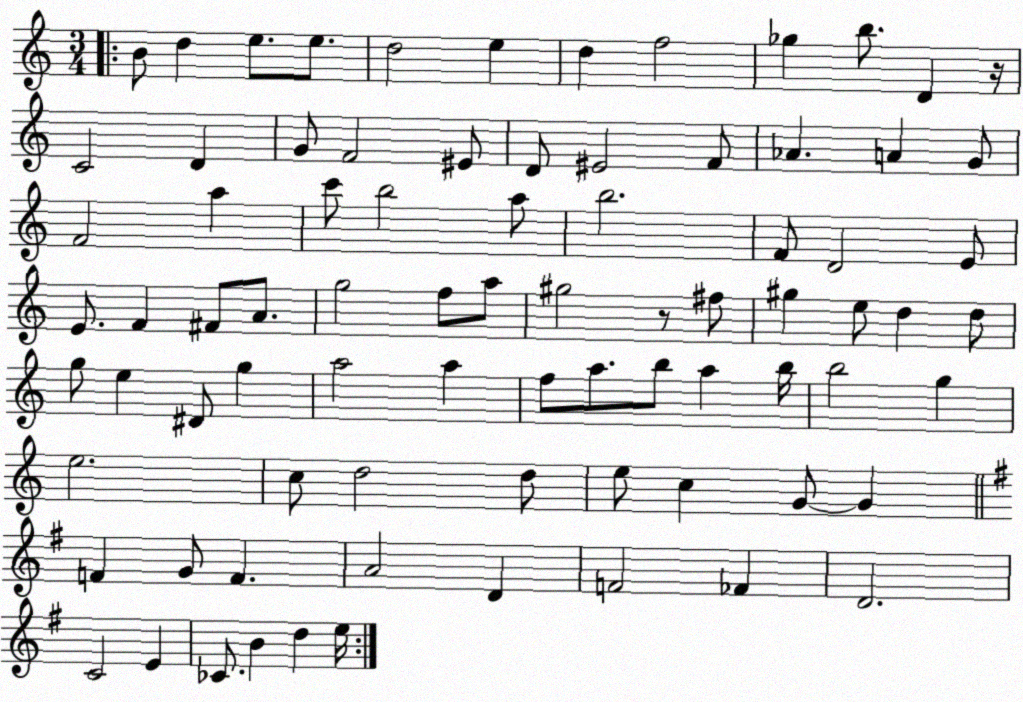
X:1
T:
M:3/4
L:1/8
K:C
|: B d2 e3/2 e3/2 | d4 e2 | d2 f4 | _g2 b3/2 D2 z/2 |
C4 D2 | G F4 ^E | D ^E4 F | _A3 =A2 G |
F4 a2 | c' b4 a | b6 | F D4 E |
E3/2 F2 ^F A3/2 | g4 f a | ^g4 z ^f | ^g2 e d2 d |
g e2 ^D g2 | a4 a2 | f a3/2 b a2 b/2 | b4 g2 |
e6 | c d4 d | e c2 G- G2 ||
K:G
=F2 G =F3 | A4 D2 | =F4 _F2 | D6 |
C4 E2 | _C3/2 B2 d2 e/2 :|